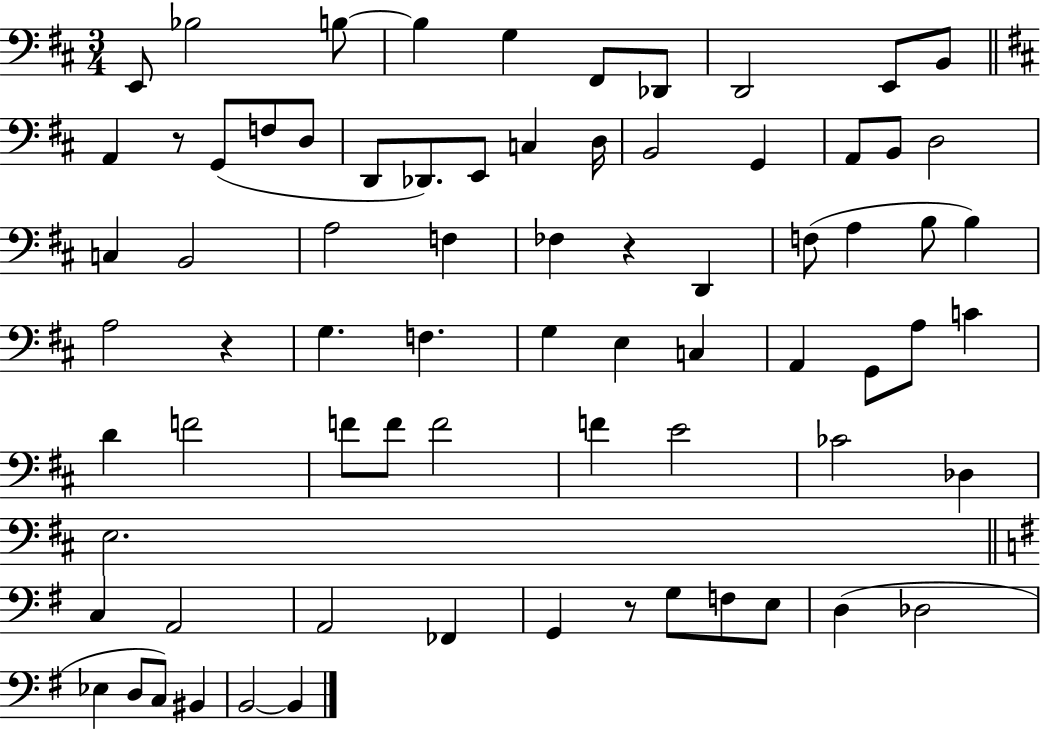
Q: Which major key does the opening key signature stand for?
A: D major